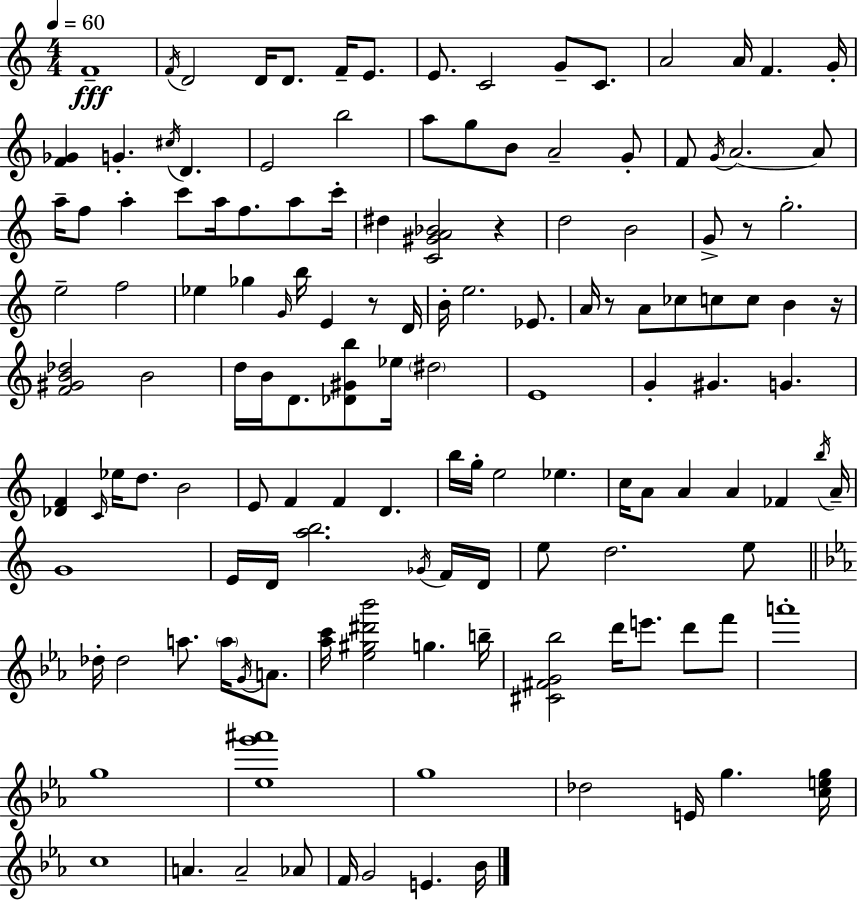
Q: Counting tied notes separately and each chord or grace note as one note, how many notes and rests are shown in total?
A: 139